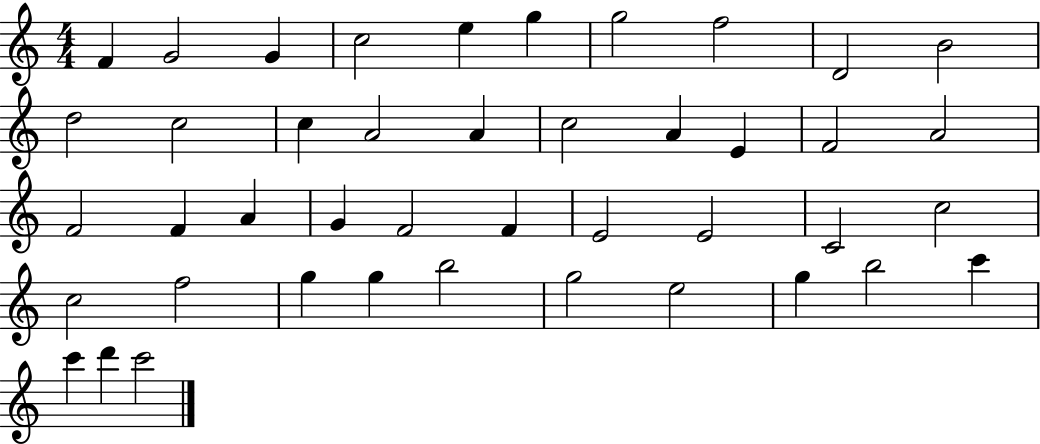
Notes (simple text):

F4/q G4/h G4/q C5/h E5/q G5/q G5/h F5/h D4/h B4/h D5/h C5/h C5/q A4/h A4/q C5/h A4/q E4/q F4/h A4/h F4/h F4/q A4/q G4/q F4/h F4/q E4/h E4/h C4/h C5/h C5/h F5/h G5/q G5/q B5/h G5/h E5/h G5/q B5/h C6/q C6/q D6/q C6/h